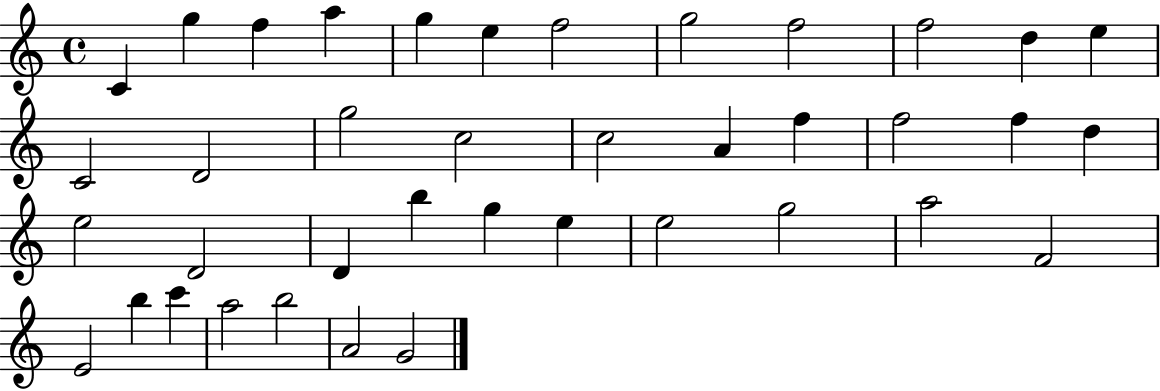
{
  \clef treble
  \time 4/4
  \defaultTimeSignature
  \key c \major
  c'4 g''4 f''4 a''4 | g''4 e''4 f''2 | g''2 f''2 | f''2 d''4 e''4 | \break c'2 d'2 | g''2 c''2 | c''2 a'4 f''4 | f''2 f''4 d''4 | \break e''2 d'2 | d'4 b''4 g''4 e''4 | e''2 g''2 | a''2 f'2 | \break e'2 b''4 c'''4 | a''2 b''2 | a'2 g'2 | \bar "|."
}